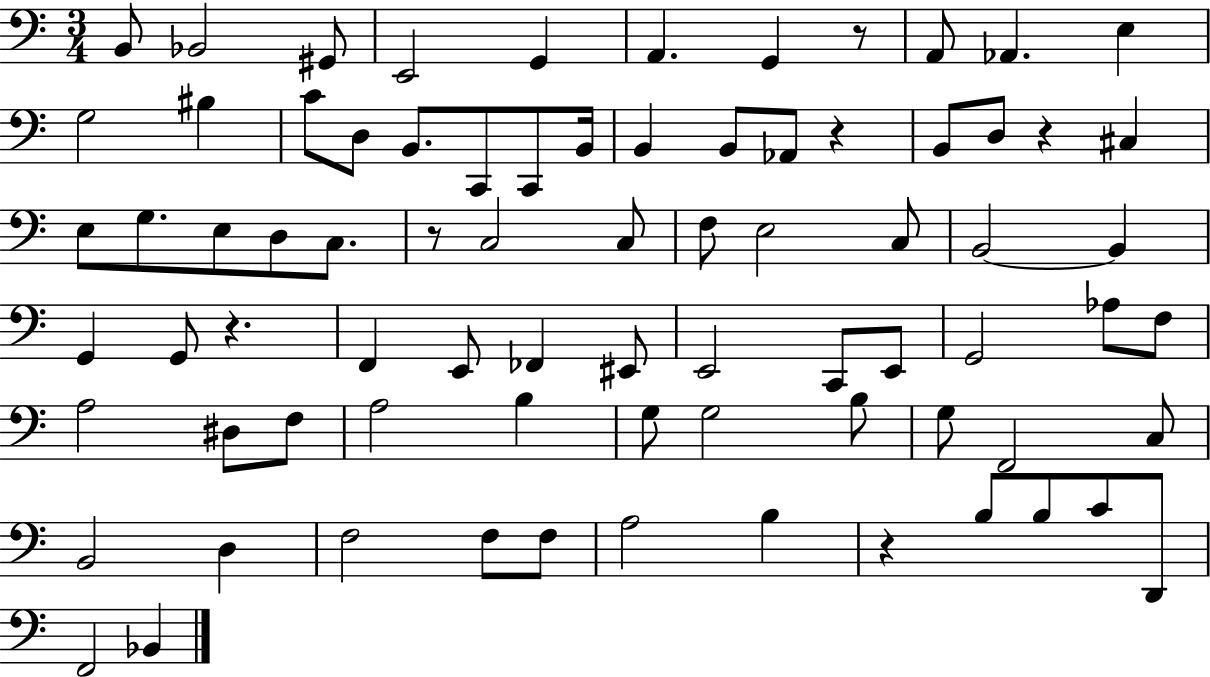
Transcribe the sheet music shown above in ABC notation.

X:1
T:
M:3/4
L:1/8
K:C clef=bass
B,, _B,,4 ^G,, | E,,4 G,,2 | A,,3 G,,2 z | A,, _A,,3 E,2 |
G,4 ^B,2 | C D, B,,3/2 C,, C,, B,,/2 | B,,2 B,, _A,, z2 | B,, D, z2 ^C,2 |
E, G,3/2 E, D, C,3/2 | z C,4 C, | F, E,4 C, | B,,4- B,,2 |
G,,2 G,, z3 | F,,2 E,, _F,,2 ^E,, | E,,4 C,, E,, | G,,4 _A, F, |
A,4 ^D, F, | A,4 B,2 | G, G,4 B, | G, F,,4 C, |
B,,4 D,2 | F,4 F, F, | A,4 B,2 | z2 B, B, C D,, |
F,,4 _B,,2 |]